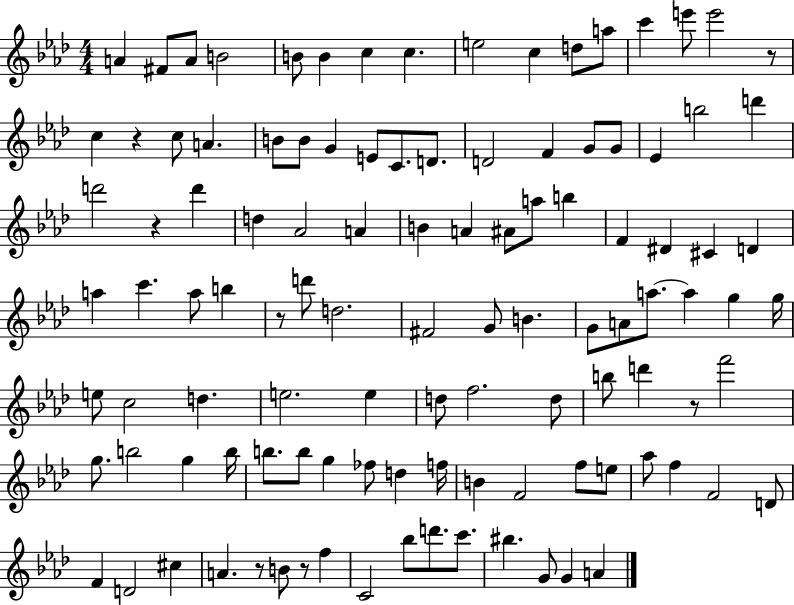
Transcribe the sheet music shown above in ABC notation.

X:1
T:
M:4/4
L:1/8
K:Ab
=A2 ^F =A =B4 | =B =B2 c2 c3 | =e4 c2 =d =a | c'2 =e' =e'4 z |
c2 z2 c =A3 | =B =B G2 =E C3/2 =D3/2 | =D4 F2 G G | E2 =b4 =d'2 |
=d'4 z2 =d'2 | =d2 A4 =A2 | =B2 =A2 ^A =a =b2 | F2 ^D2 ^C2 =D2 |
=a2 c'3 =a =b2 | z =d' =d6 | ^F4 G =B3 | G =A =a3/2- =a2 g2 g/2 |
=e c4 =d3 | =e6 =e2 | =d f6 =d | =b =d'2 z f'4 |
g3/2 =b4 g2 =b/2 | =b3/2 =b g2 _f =d2 =f/2 | =B2 F4 f =e | a f2 F4 =D |
F2 =D4 ^c2 | =A3 z =B z f2 | C4 b =d'3/2 c'3/2 | ^b3 G G2 =A2 |]